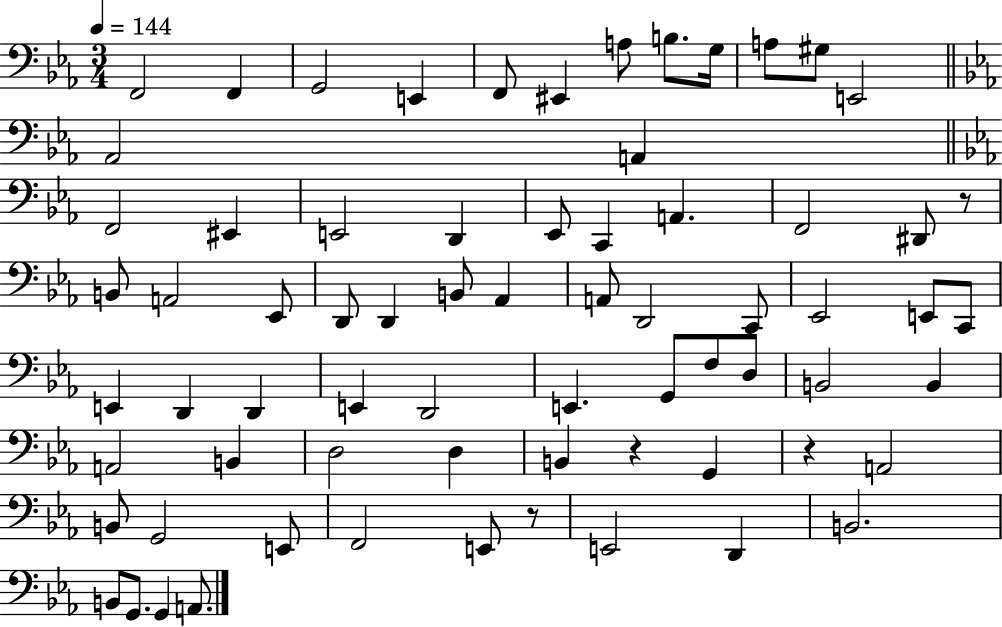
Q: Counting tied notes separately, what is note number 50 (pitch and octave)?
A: D3